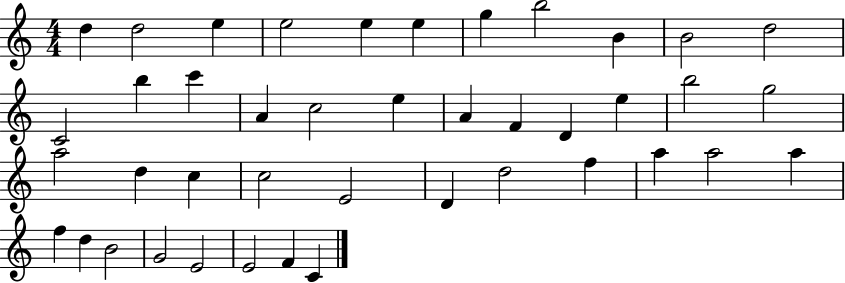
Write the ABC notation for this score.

X:1
T:
M:4/4
L:1/8
K:C
d2 d4 e2 | e4 e2 e2 | g2 b4 B2 | B4 d4 |
C4 b2 c'2 | A2 c4 e2 | A2 F2 D2 e2 | b4 g4 |
a4 d2 c2 | c4 E4 | D2 d4 f2 | a2 a4 a2 |
f2 d2 B4 | G4 E4 | E4 F2 C2 |]